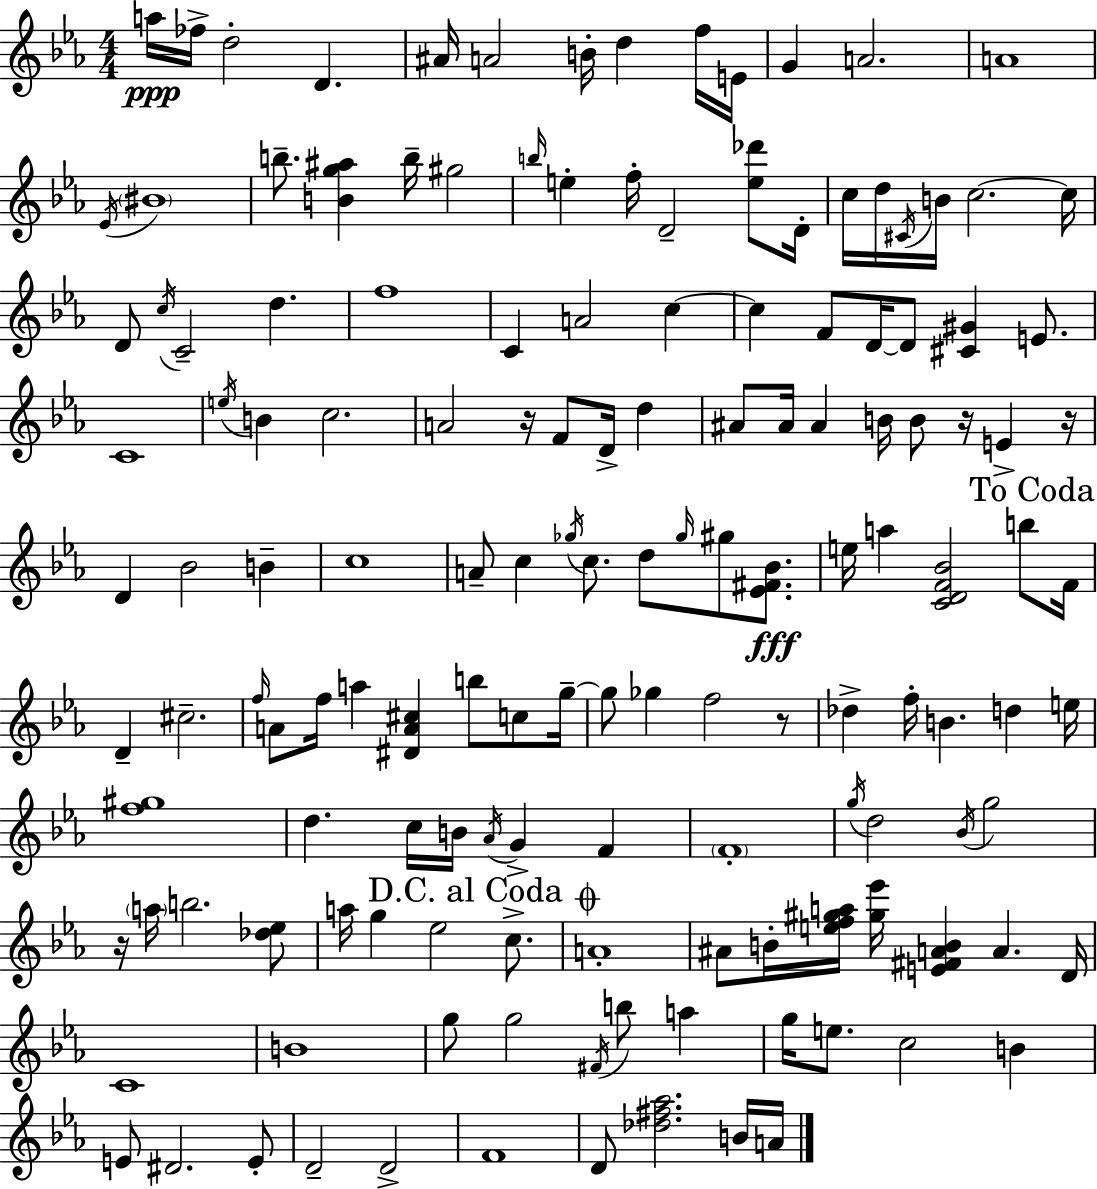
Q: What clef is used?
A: treble